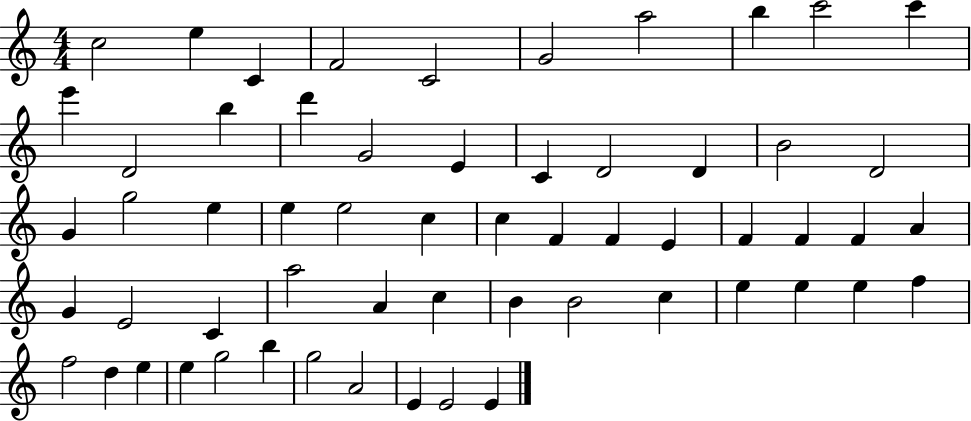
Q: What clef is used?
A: treble